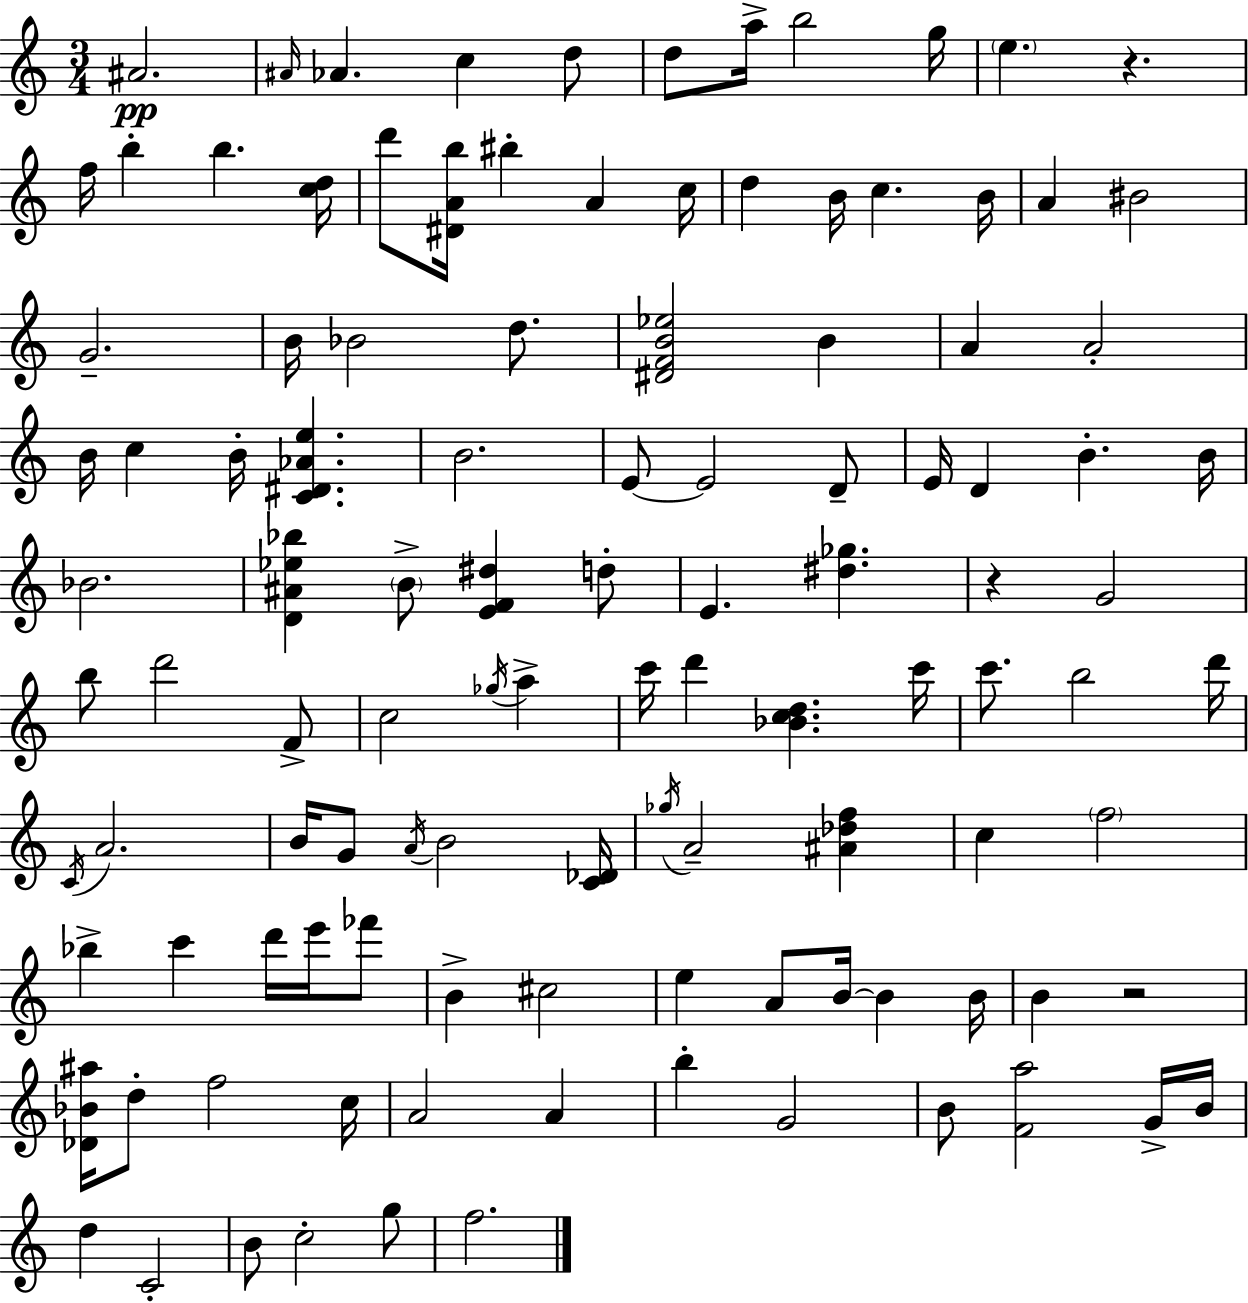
{
  \clef treble
  \numericTimeSignature
  \time 3/4
  \key a \minor
  ais'2.\pp | \grace { ais'16 } aes'4. c''4 d''8 | d''8 a''16-> b''2 g''16 | \parenthesize e''4. r4. | \break f''16 b''4-. b''4. <c'' d''>16 | d'''8 <dis' a' b''>16 bis''4-. a'4 c''16 | d''4 b'16 c''4. b'16 | a'4 bis'2 | \break g'2.-- | b'16 bes'2 d''8. | <dis' f' b' ees''>2 b'4 | a'4 a'2-. | \break b'16 c''4 b'16-. <c' dis' aes' e''>4. | b'2. | e'8~ e'2 d'8-- | e'16 d'4 b'4.-. b'16 | \break bes'2. | <d' ais' ees'' bes''>4 \parenthesize b'8-> <e' f' dis''>4 d''8-. | e'4. <dis'' ges''>4. | r4 g'2 | \break b''8 d'''2 f'8-> | c''2 \acciaccatura { ges''16 } a''4-> | c'''16 d'''4 <bes' c'' d''>4. c'''16 | c'''8. b''2 d'''16 | \break \acciaccatura { c'16 } a'2. | b'16 g'8 \acciaccatura { a'16 } b'2 <c' des'>16 | \acciaccatura { ges''16 } a'2-- <ais' des'' f''>4 | c''4 \parenthesize f''2 | \break bes''4-> c'''4 d'''16 e'''16 fes'''8 | b'4-> cis''2 | e''4 a'8 b'16~ b'4 b'16 | b'4 r2 | \break <des' bes' ais''>16 d''8-. f''2 c''16 | a'2 a'4 | b''4-. g'2 | b'8 <f' a''>2 g'16-> b'16 | \break d''4 c'2-. | b'8 c''2-. g''8 | f''2. | \bar "|."
}